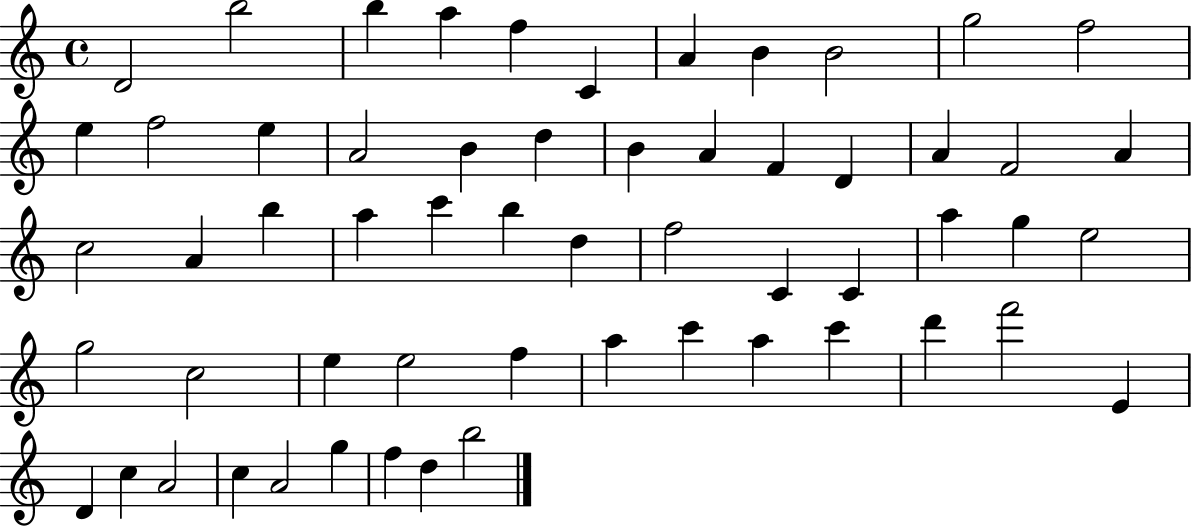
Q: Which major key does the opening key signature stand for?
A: C major